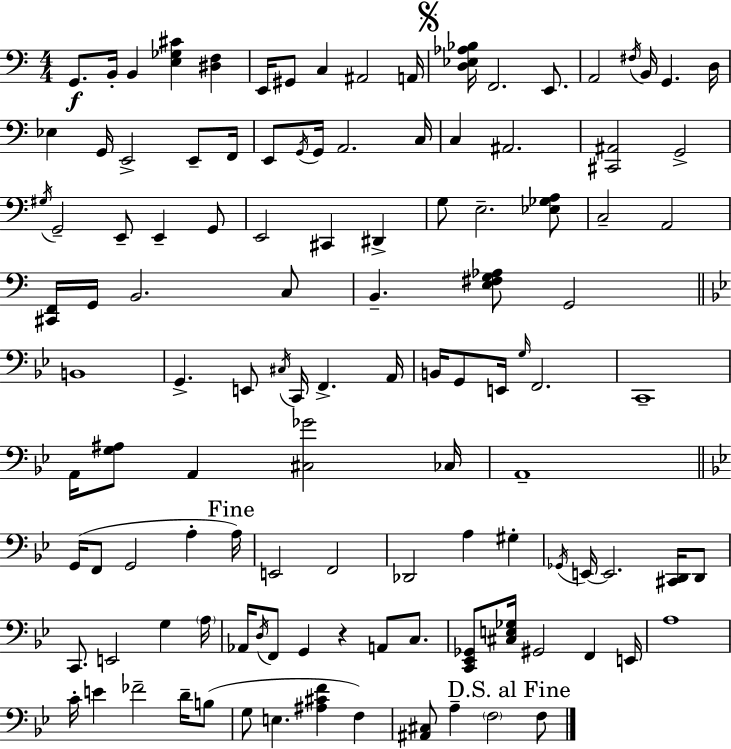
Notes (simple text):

G2/e. B2/s B2/q [E3,Gb3,C#4]/q [D#3,F3]/q E2/s G#2/e C3/q A#2/h A2/s [D3,Eb3,Ab3,Bb3]/s F2/h. E2/e. A2/h {F#3/s} B2/s G2/q. D3/s Eb3/q G2/s E2/h E2/e F2/s E2/e {G2/s} G2/s A2/h. C3/s C3/q A#2/h. [C#2,A#2]/h G2/h {G#3/s} G2/h E2/e E2/q G2/e E2/h C#2/q D#2/q G3/e E3/h. [Eb3,Gb3,A3]/e C3/h A2/h [C#2,F2]/s G2/s B2/h. C3/e B2/q. [E3,F#3,G3,Ab3]/e G2/h B2/w G2/q. E2/e {C#3/s} C2/s F2/q. A2/s B2/s G2/e E2/s {G3/s} F2/h. C2/w A2/s [G3,A#3]/e A2/q [C#3,Gb4]/h Cb3/s A2/w G2/s F2/e G2/h A3/q A3/s E2/h F2/h Db2/h A3/q G#3/q {Gb2/s} E2/s E2/h. [C#2,D2]/s D2/e C2/e. E2/h G3/q A3/s Ab2/s {D3/s} F2/e G2/q R/q A2/e C3/e. [C2,Eb2,Gb2]/e [C#3,E3,Gb3]/s G#2/h F2/q E2/s A3/w C4/s E4/q Fb4/h D4/s B3/e G3/e E3/q. [A#3,C#4,F4]/q F3/q [A#2,C#3]/e A3/q F3/h F3/e